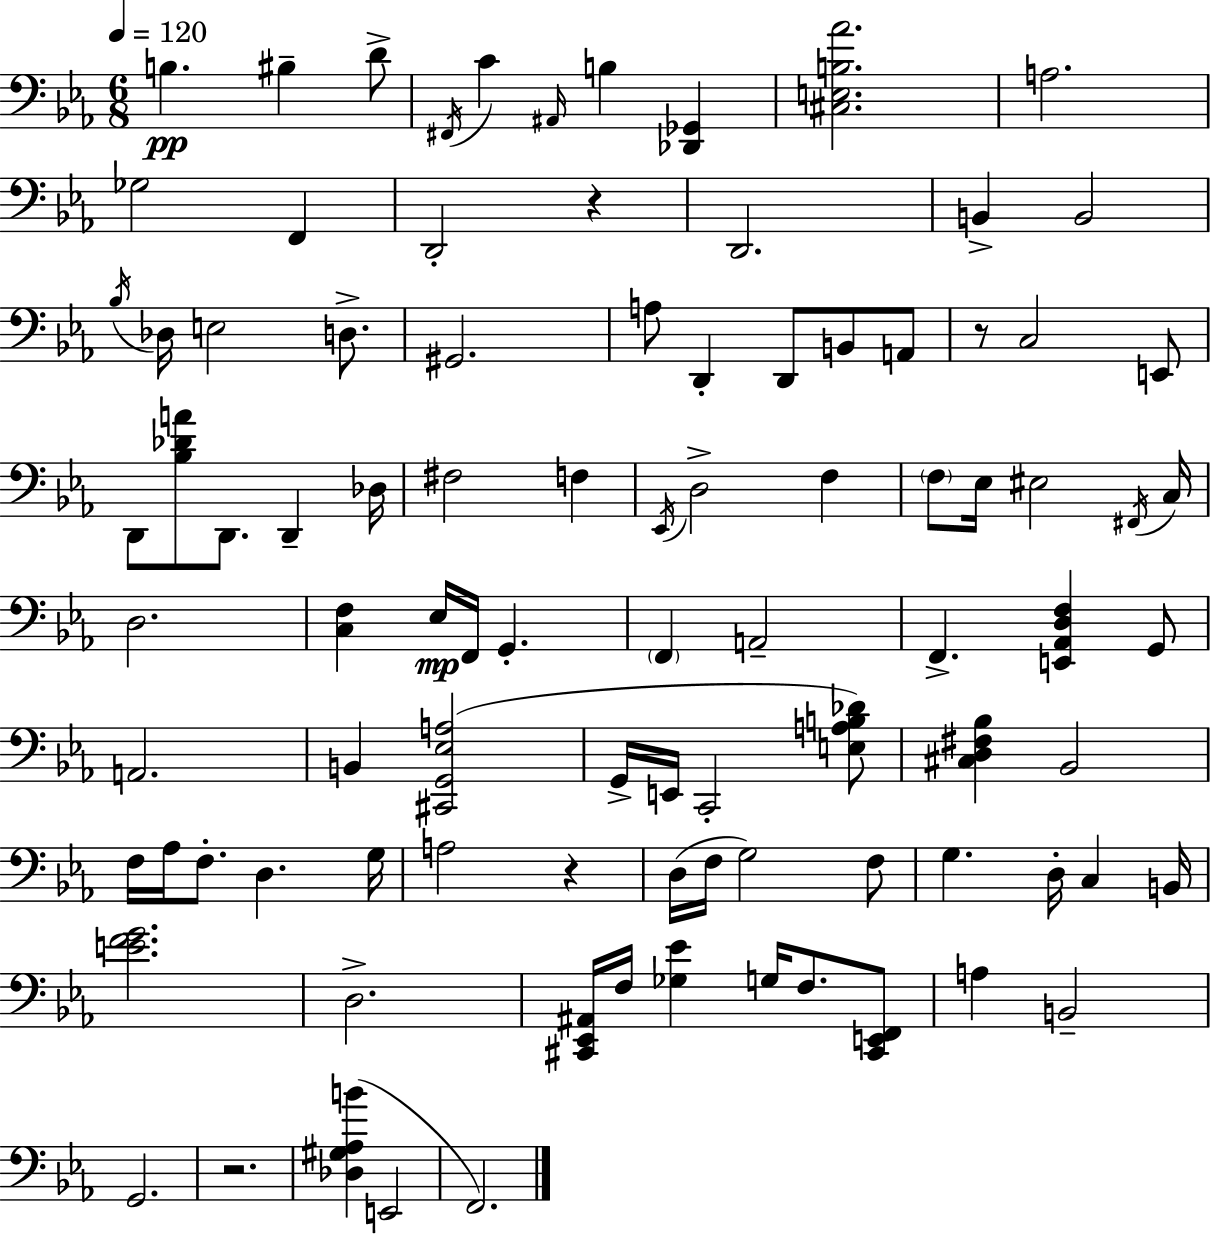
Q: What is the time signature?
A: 6/8